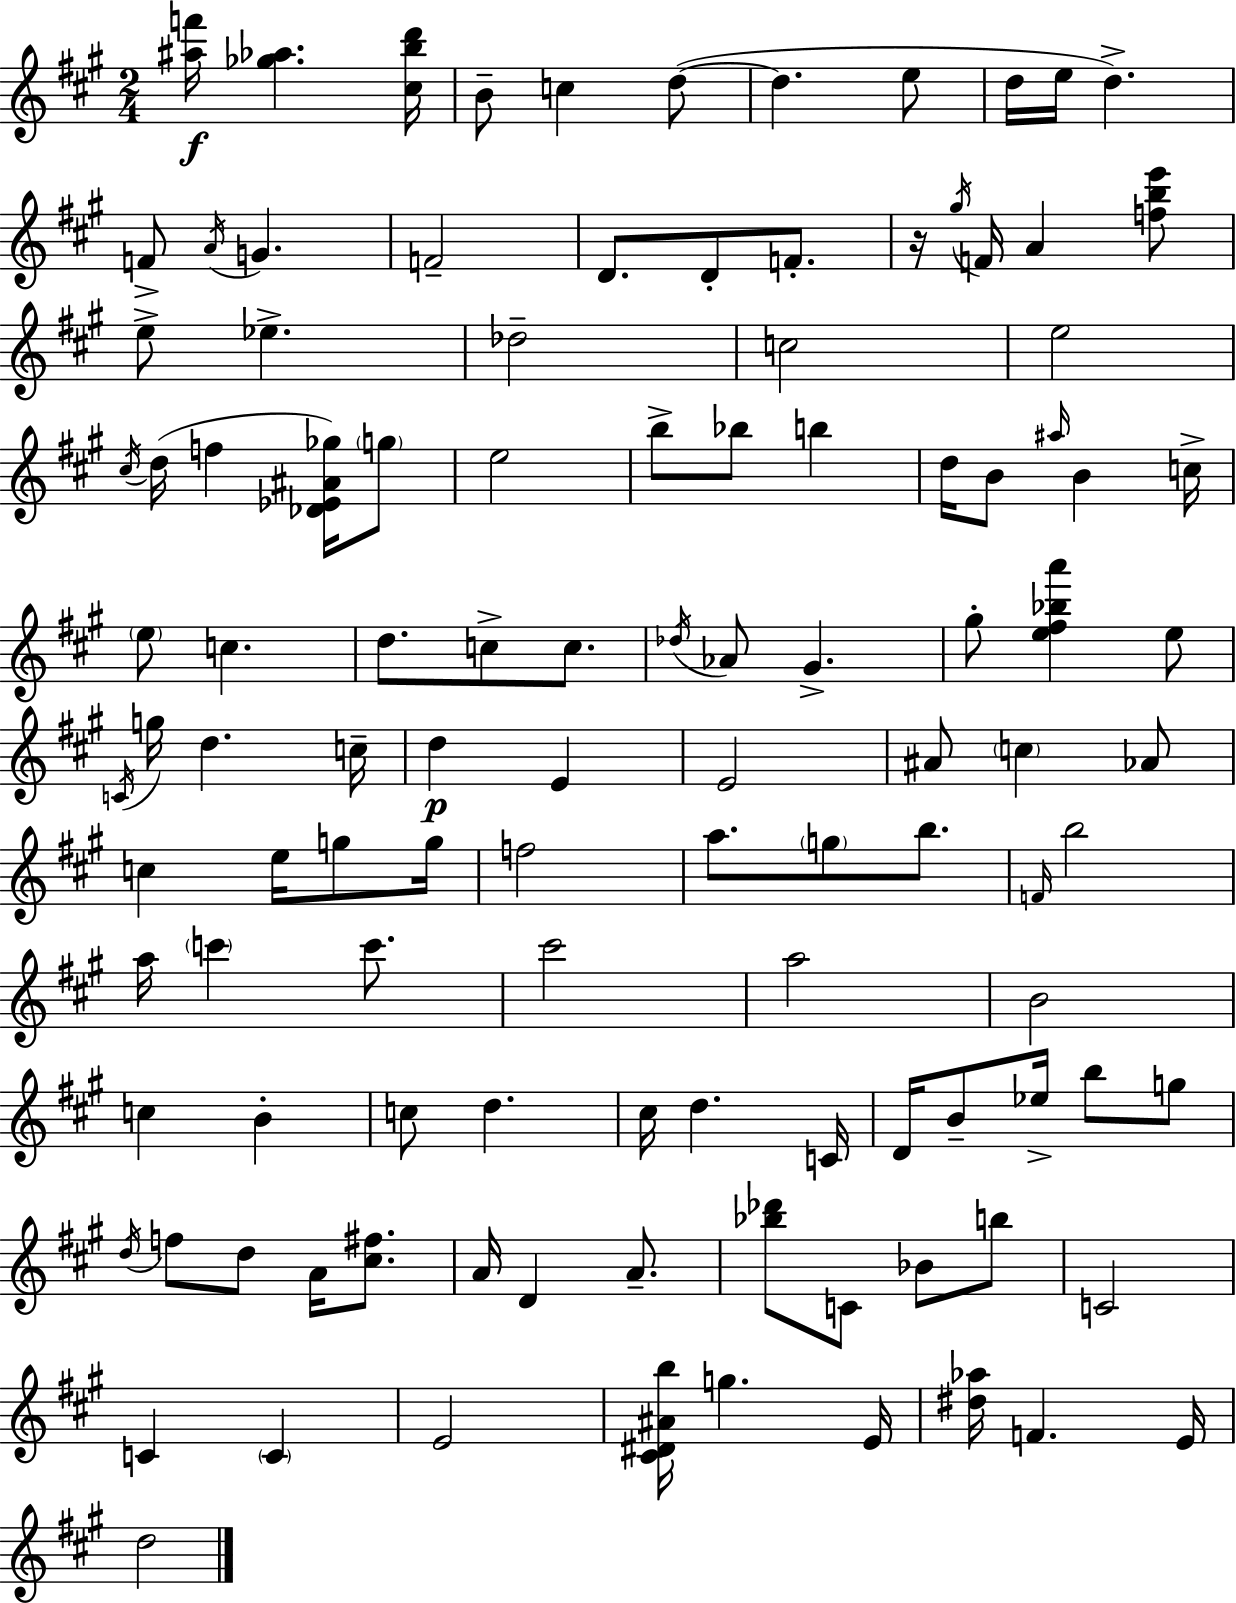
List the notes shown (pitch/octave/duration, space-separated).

[A#5,F6]/s [Gb5,Ab5]/q. [C#5,B5,D6]/s B4/e C5/q D5/e D5/q. E5/e D5/s E5/s D5/q. F4/e {A4/s} G4/q. F4/h D4/e. D4/e F4/e. R/s {G#5/s} F4/s A4/q [F5,B5,E6]/e E5/e Eb5/q. Db5/h C5/h E5/h {C#5/s} D5/s F5/q [Db4,Eb4,A#4,Gb5]/s G5/e E5/h B5/e Bb5/e B5/q D5/s B4/e {A#5/s} B4/q C5/s E5/e C5/q. D5/e. C5/e C5/e. {Db5/s} Ab4/e G#4/q. G#5/e [E5,F#5,Bb5,A6]/q E5/e {C4/s} G5/s D5/q. C5/s D5/q E4/q E4/h A#4/e C5/q Ab4/e C5/q E5/s G5/e G5/s F5/h A5/e. G5/e B5/e. {F4/s} B5/h A5/s C6/q C6/e. C#6/h A5/h B4/h C5/q B4/q C5/e D5/q. C#5/s D5/q. C4/s D4/s B4/e Eb5/s B5/e G5/e {D5/s} F5/e D5/e A4/s [C#5,F#5]/e. A4/s D4/q A4/e. [Bb5,Db6]/e C4/e Bb4/e B5/e C4/h C4/q C4/q E4/h [C#4,D#4,A#4,B5]/s G5/q. E4/s [D#5,Ab5]/s F4/q. E4/s D5/h